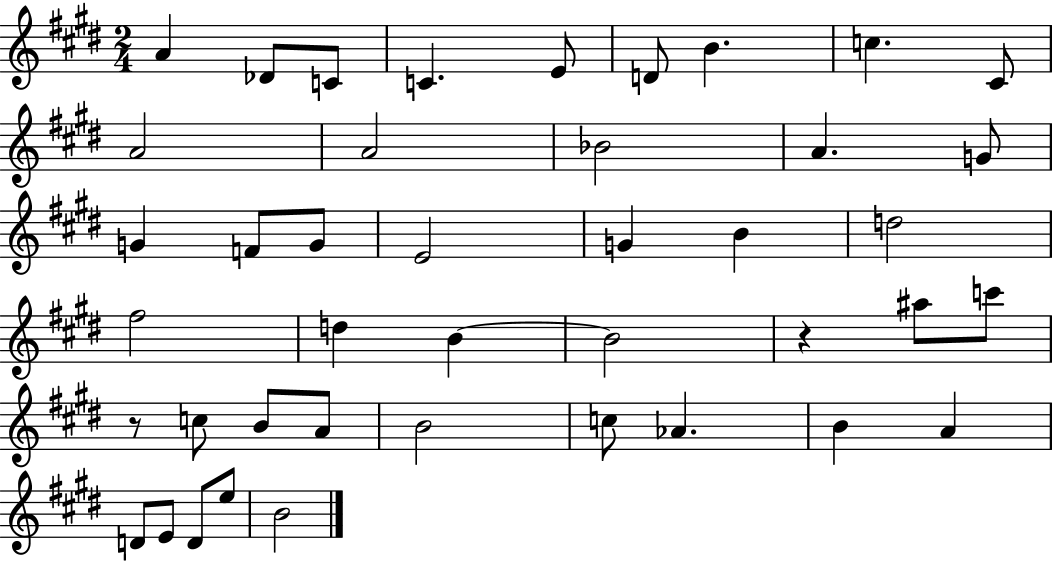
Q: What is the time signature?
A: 2/4